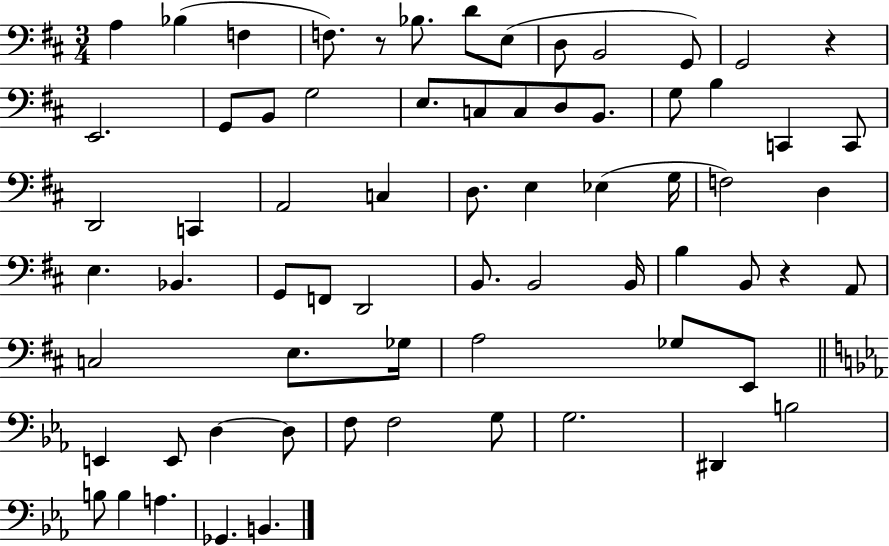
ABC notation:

X:1
T:
M:3/4
L:1/8
K:D clef=bass
A,2 (_B,2 =F,2 | =F,3/2) z _B,3/2 D (E, | D, B,,4 G,,) | G,,4 z2 |
E,,6 | G,, B,, G,4 | E,3/2 =C, =C, D, B,,3/2 | G, B,2 =C,,2 =C,, |
D,,4 =C,,2 | A,,4 =C,2 | D,3/2 E,2 (_E,2 G,/2 | =F,4) D,2 |
E,3 _B,,3 | G,, =F,, D,,4 | B,,3/2 B,,4 B,,/2 | B,2 B,, z2 A,, |
=C,4 E,3/2 _G,/2 | A,4 _G, E,, ||
K:Cm clef=bass
=E,,2 =E,, D,2- D, | F, F,4 G, | G,6 | ^D,,2 =B,4 |
=B, =B,2 =A,3 | _G,,3 =B,,3 |]